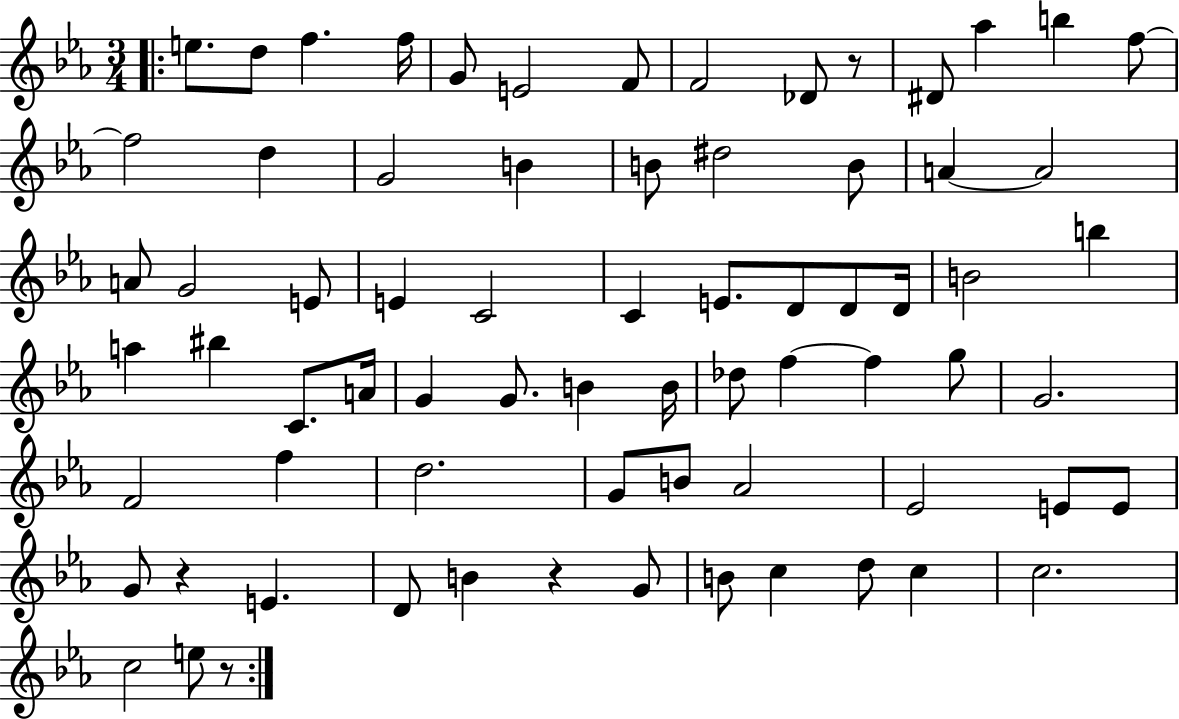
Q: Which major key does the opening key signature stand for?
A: Eb major